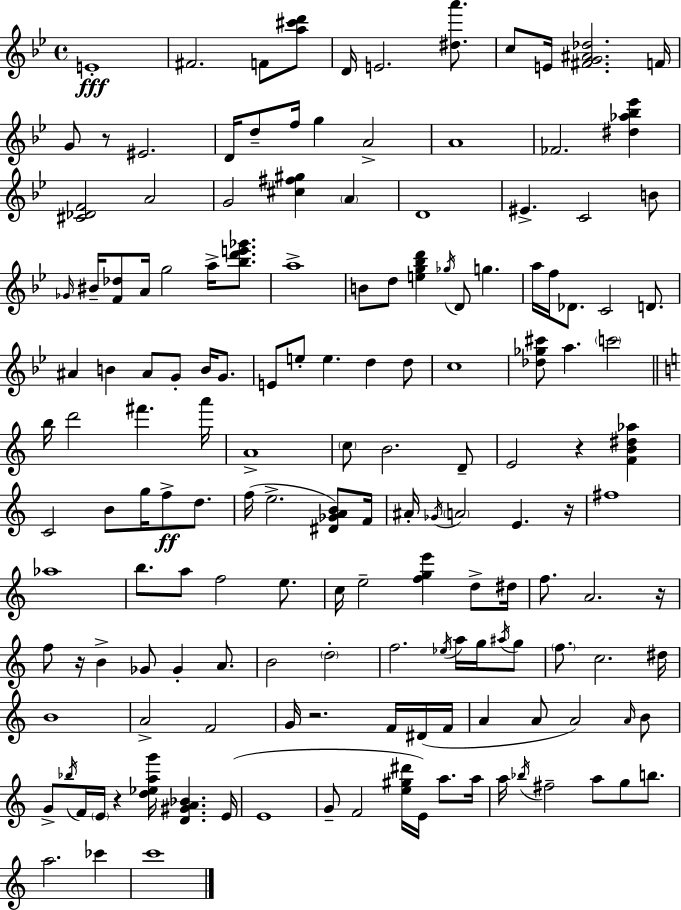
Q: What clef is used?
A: treble